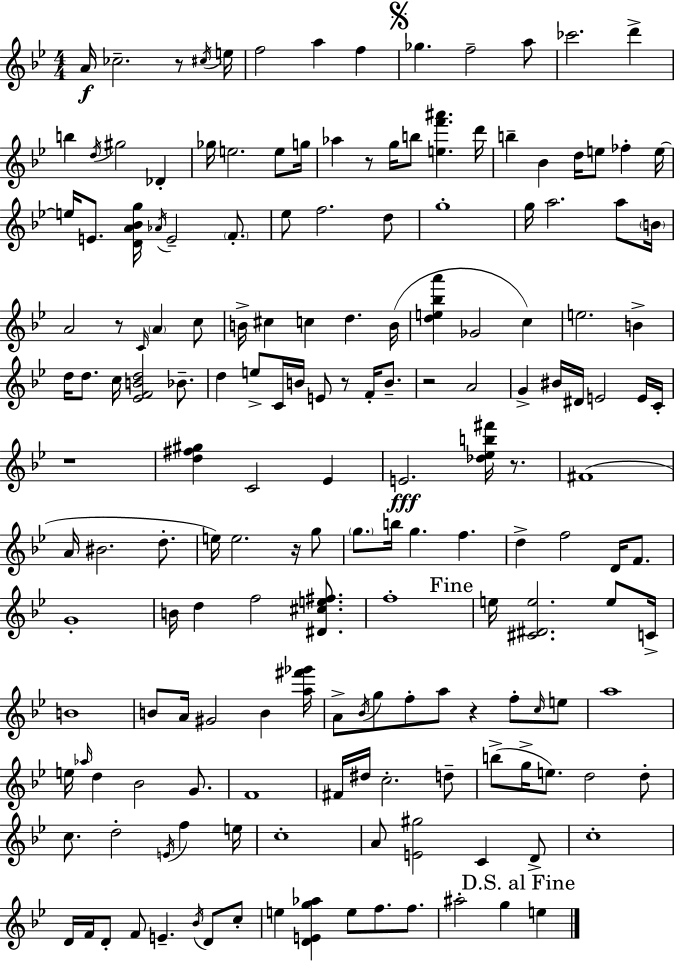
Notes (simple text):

A4/s Cb5/h. R/e {C#5/s} E5/s F5/h A5/q F5/q Gb5/q. F5/h A5/e Cb6/h. D6/q B5/q {D5/s} G#5/h Db4/q Gb5/s E5/h. E5/e G5/s Ab5/q R/e G5/s B5/e [E5,F6,A#6]/q. D6/s B5/q Bb4/q D5/s E5/e Fb5/q E5/s E5/s E4/e. [D4,A4,Bb4,G5]/s {Ab4/s} E4/h F4/e. Eb5/e F5/h. D5/e G5/w G5/s A5/h. A5/e B4/s A4/h R/e {C4/s} A4/q C5/e B4/s C#5/q C5/q D5/q. B4/s [D5,E5,Bb5,A6]/q Gb4/h C5/q E5/h. B4/q D5/s D5/e. C5/s [Eb4,F4,B4,D5]/h Bb4/e. D5/q E5/e C4/s B4/s E4/e R/e F4/s B4/e. R/h A4/h G4/q B#4/s D#4/s E4/h E4/s C4/s R/w [D5,F#5,G#5]/q C4/h Eb4/q E4/h. [Db5,Eb5,B5,F#6]/s R/e. F#4/w A4/s B#4/h. D5/e. E5/s E5/h. R/s G5/e G5/e. B5/s G5/q. F5/q. D5/q F5/h D4/s F4/e. G4/w B4/s D5/q F5/h [D#4,C#5,E5,F#5]/e. F5/w E5/s [C#4,D#4,E5]/h. E5/e C4/s B4/w B4/e A4/s G#4/h B4/q [A5,F#6,Gb6]/s A4/e {Bb4/s} G5/e F5/e A5/e R/q F5/e {C5/s} E5/e A5/w E5/s {Ab5/s} D5/q Bb4/h G4/e. F4/w F#4/s D#5/s C5/h. D5/e B5/e G5/s E5/e. D5/h D5/e C5/e. D5/h {E4/s} F5/q E5/s C5/w A4/e [E4,G#5]/h C4/q D4/e C5/w D4/s F4/s D4/e F4/e E4/q. {Bb4/s} D4/e C5/e E5/q [D4,E4,G5,Ab5]/q E5/e F5/e. F5/e. A#5/h G5/q E5/q